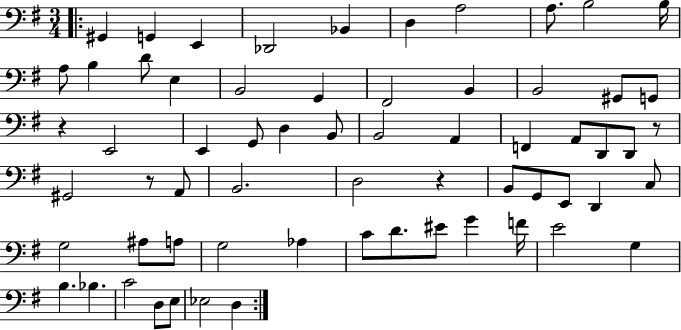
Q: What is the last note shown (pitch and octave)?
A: D3